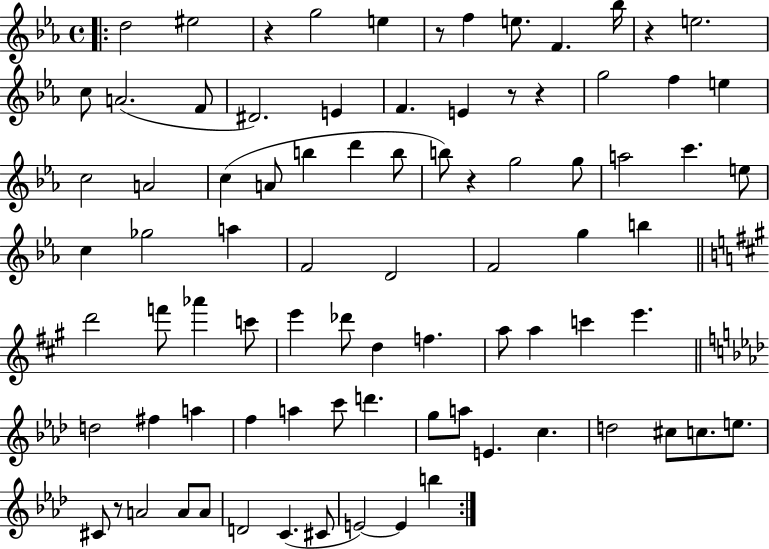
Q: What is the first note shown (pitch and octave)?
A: D5